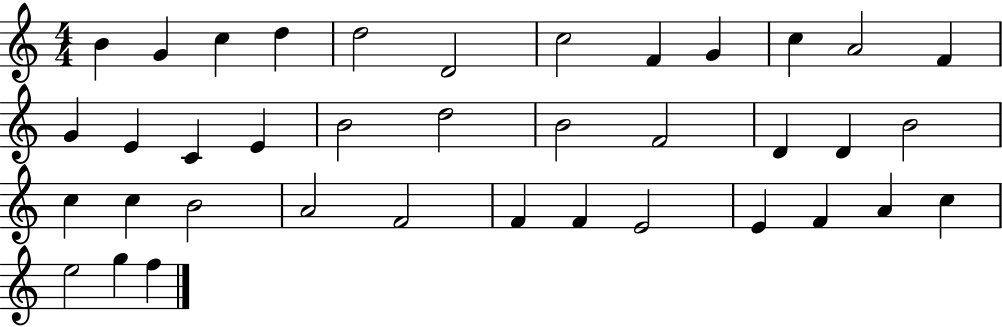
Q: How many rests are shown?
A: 0